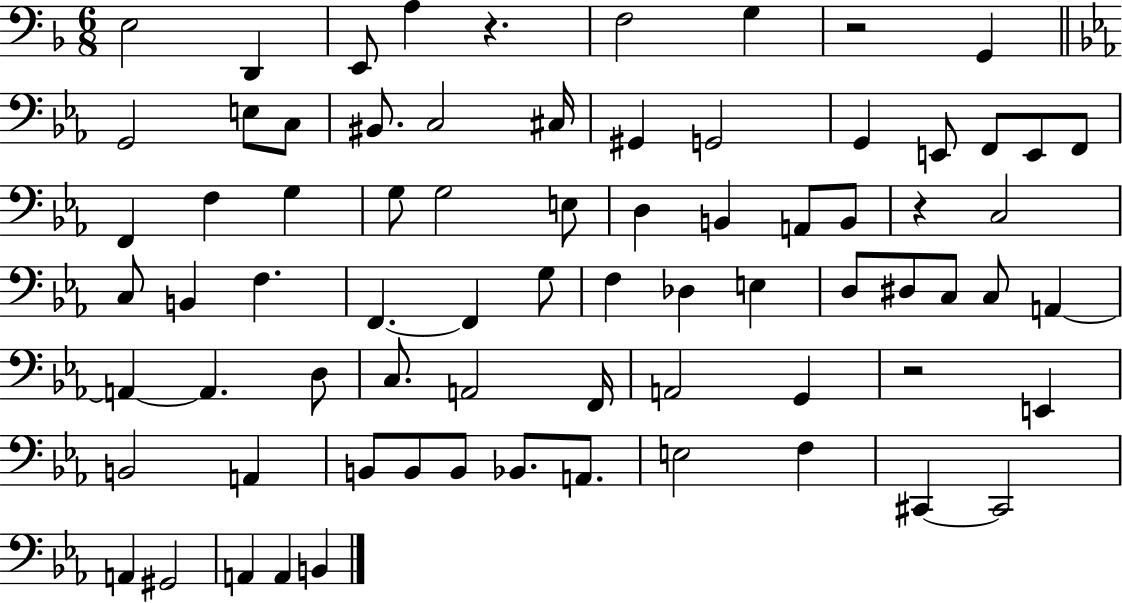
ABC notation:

X:1
T:
M:6/8
L:1/8
K:F clef=bass
E,4 D,,2 | E,, A,2 z3 | F,4 G,2 | z4 G,,2 ||
K:Cm clef=bass
G,,4 =E, C, | ^B,,3/2 C,4 ^C,/2 | ^G,,2 =G,,4 | G,,2 =E,, F,, =E,, F,, |
F,,2 F,2 G,2 | G, G,4 =E, | D,2 =B,,2 =A,, =B,, | z2 C,4 |
C, =B,,2 F,3 | F,,3- F,,2 G, | F,2 _D,2 =E,2 | D, ^D, C, C, =A,,2- |
=A,,2- =A,,3 D, | C,3/2 =A,,4 F,,/2 | =A,,4 G,,2 | z4 =E,,2 |
=B,,4 =A,,2 | =B,, =B,, =B,, _B,,3/2 =A,,3/2 | =E,4 F,2 | ^C,,2- ^C,,4 |
=A,,2 ^G,,4 | =A,,2 =A,,2 =B,,2 |]